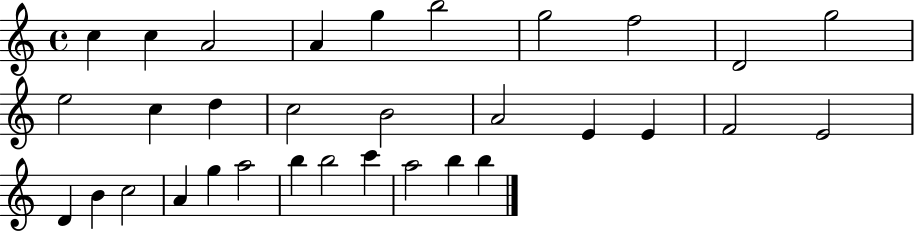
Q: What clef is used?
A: treble